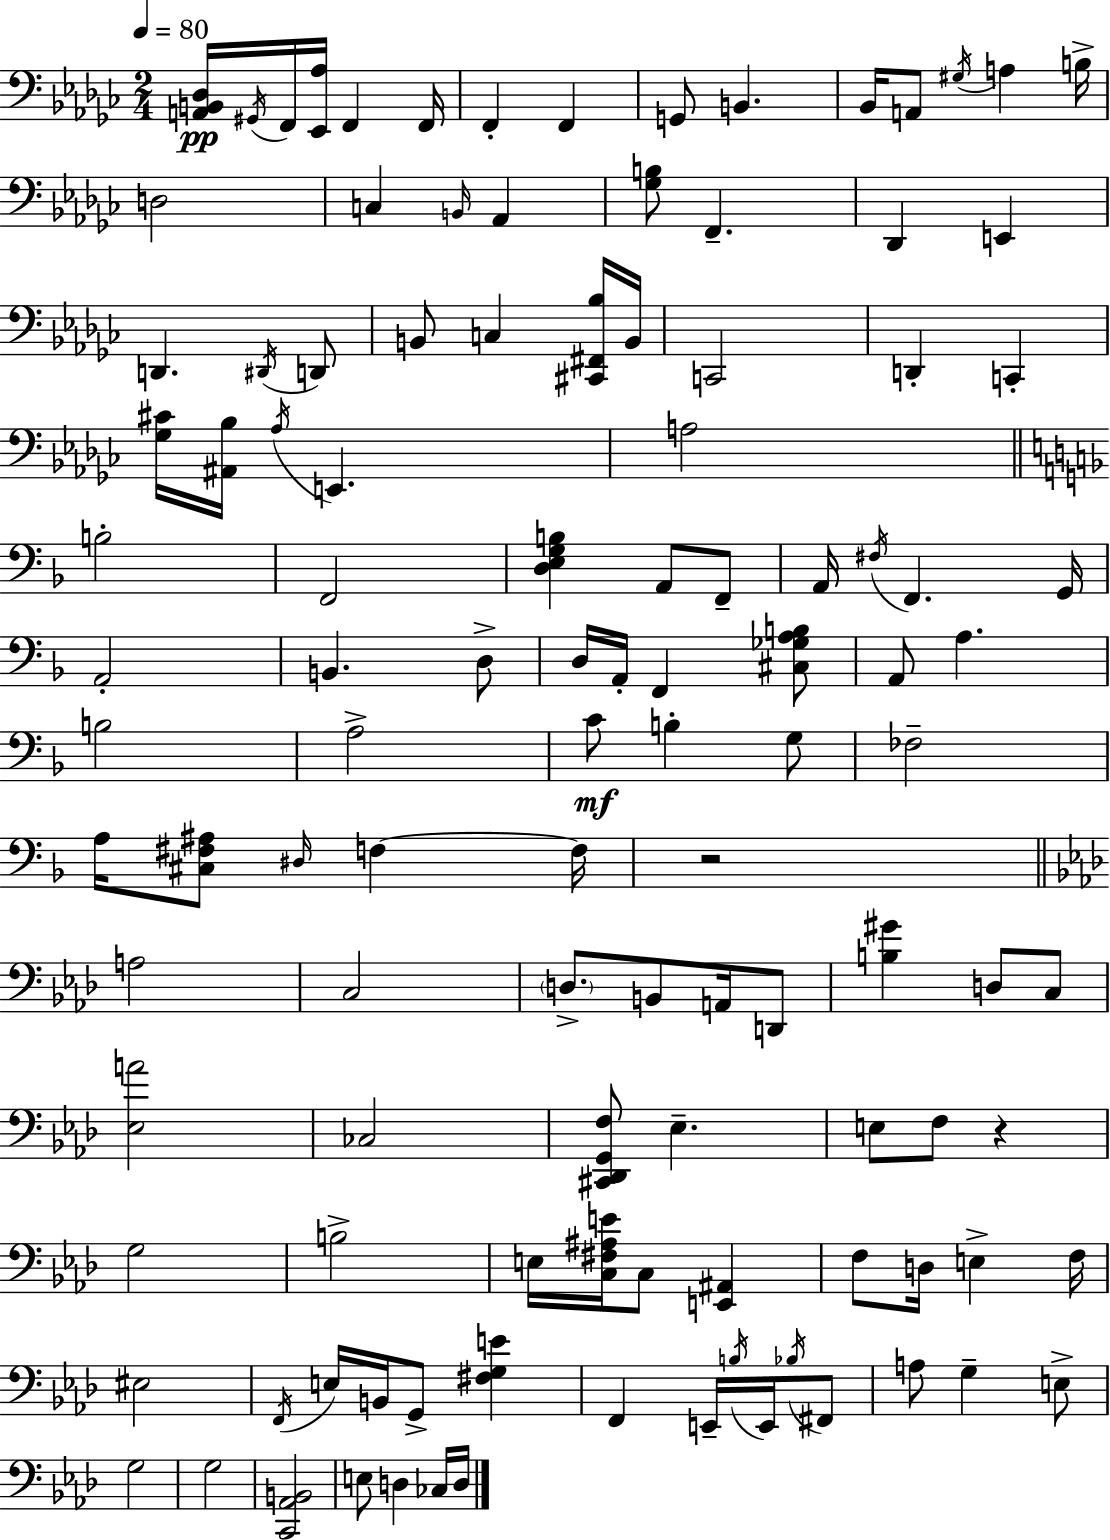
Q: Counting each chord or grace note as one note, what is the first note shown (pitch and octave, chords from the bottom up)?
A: [A2,B2,Db3]